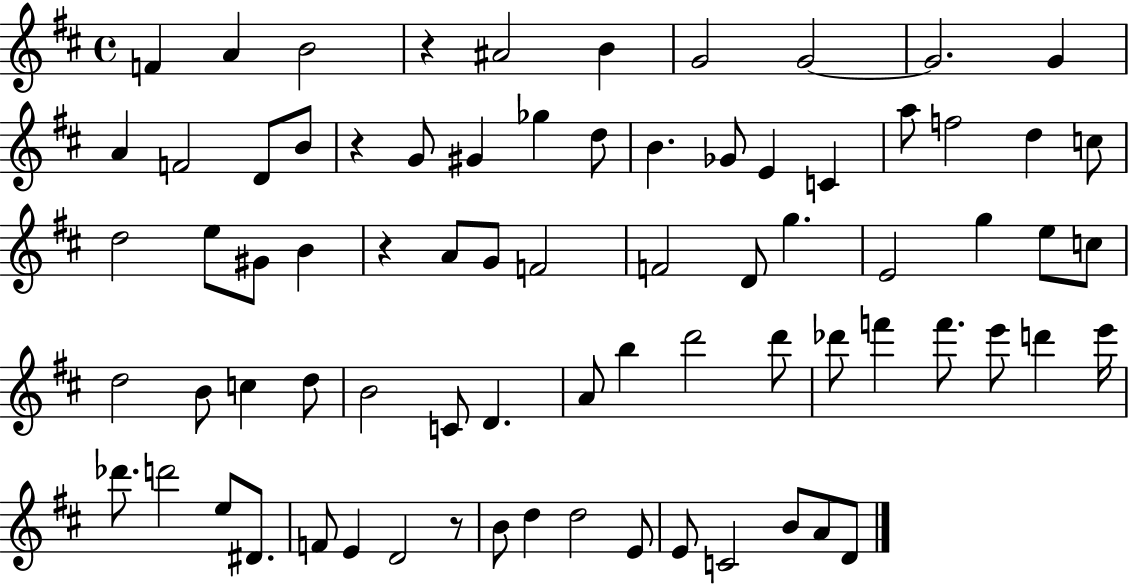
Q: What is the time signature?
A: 4/4